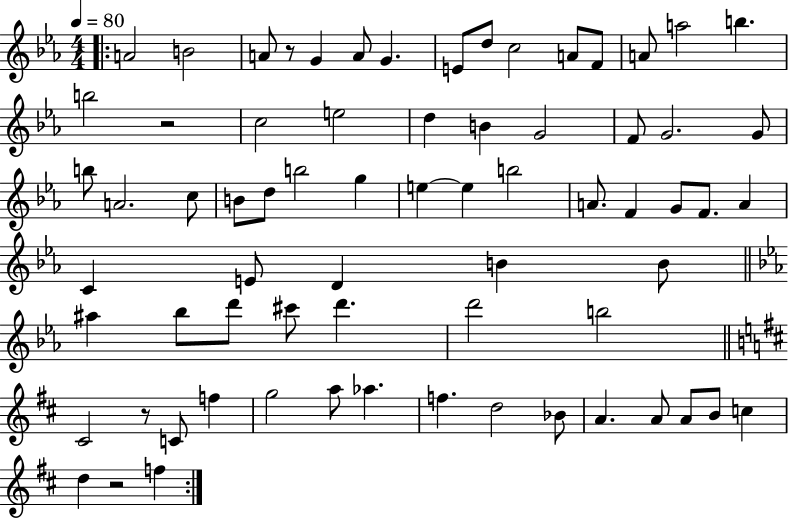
{
  \clef treble
  \numericTimeSignature
  \time 4/4
  \key ees \major
  \tempo 4 = 80
  \repeat volta 2 { \bar ".|:" a'2 b'2 | a'8 r8 g'4 a'8 g'4. | e'8 d''8 c''2 a'8 f'8 | a'8 a''2 b''4. | \break b''2 r2 | c''2 e''2 | d''4 b'4 g'2 | f'8 g'2. g'8 | \break b''8 a'2. c''8 | b'8 d''8 b''2 g''4 | e''4~ e''4 b''2 | a'8. f'4 g'8 f'8. a'4 | \break c'4 e'8 d'4 b'4 b'8 | \bar "||" \break \key ees \major ais''4 bes''8 d'''8 cis'''8 d'''4. | d'''2 b''2 | \bar "||" \break \key d \major cis'2 r8 c'8 f''4 | g''2 a''8 aes''4. | f''4. d''2 bes'8 | a'4. a'8 a'8 b'8 c''4 | \break d''4 r2 f''4 | }
}